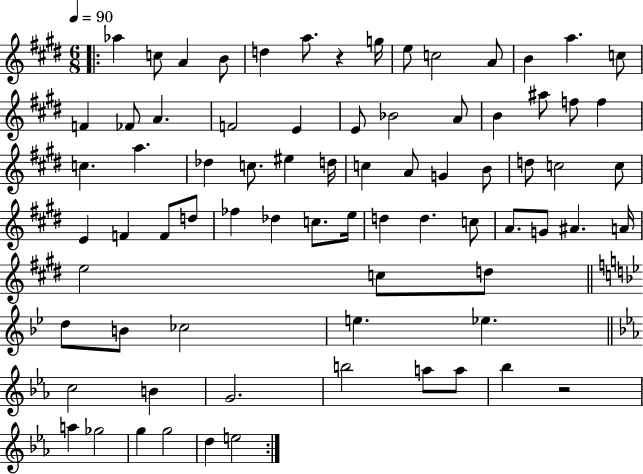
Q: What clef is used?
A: treble